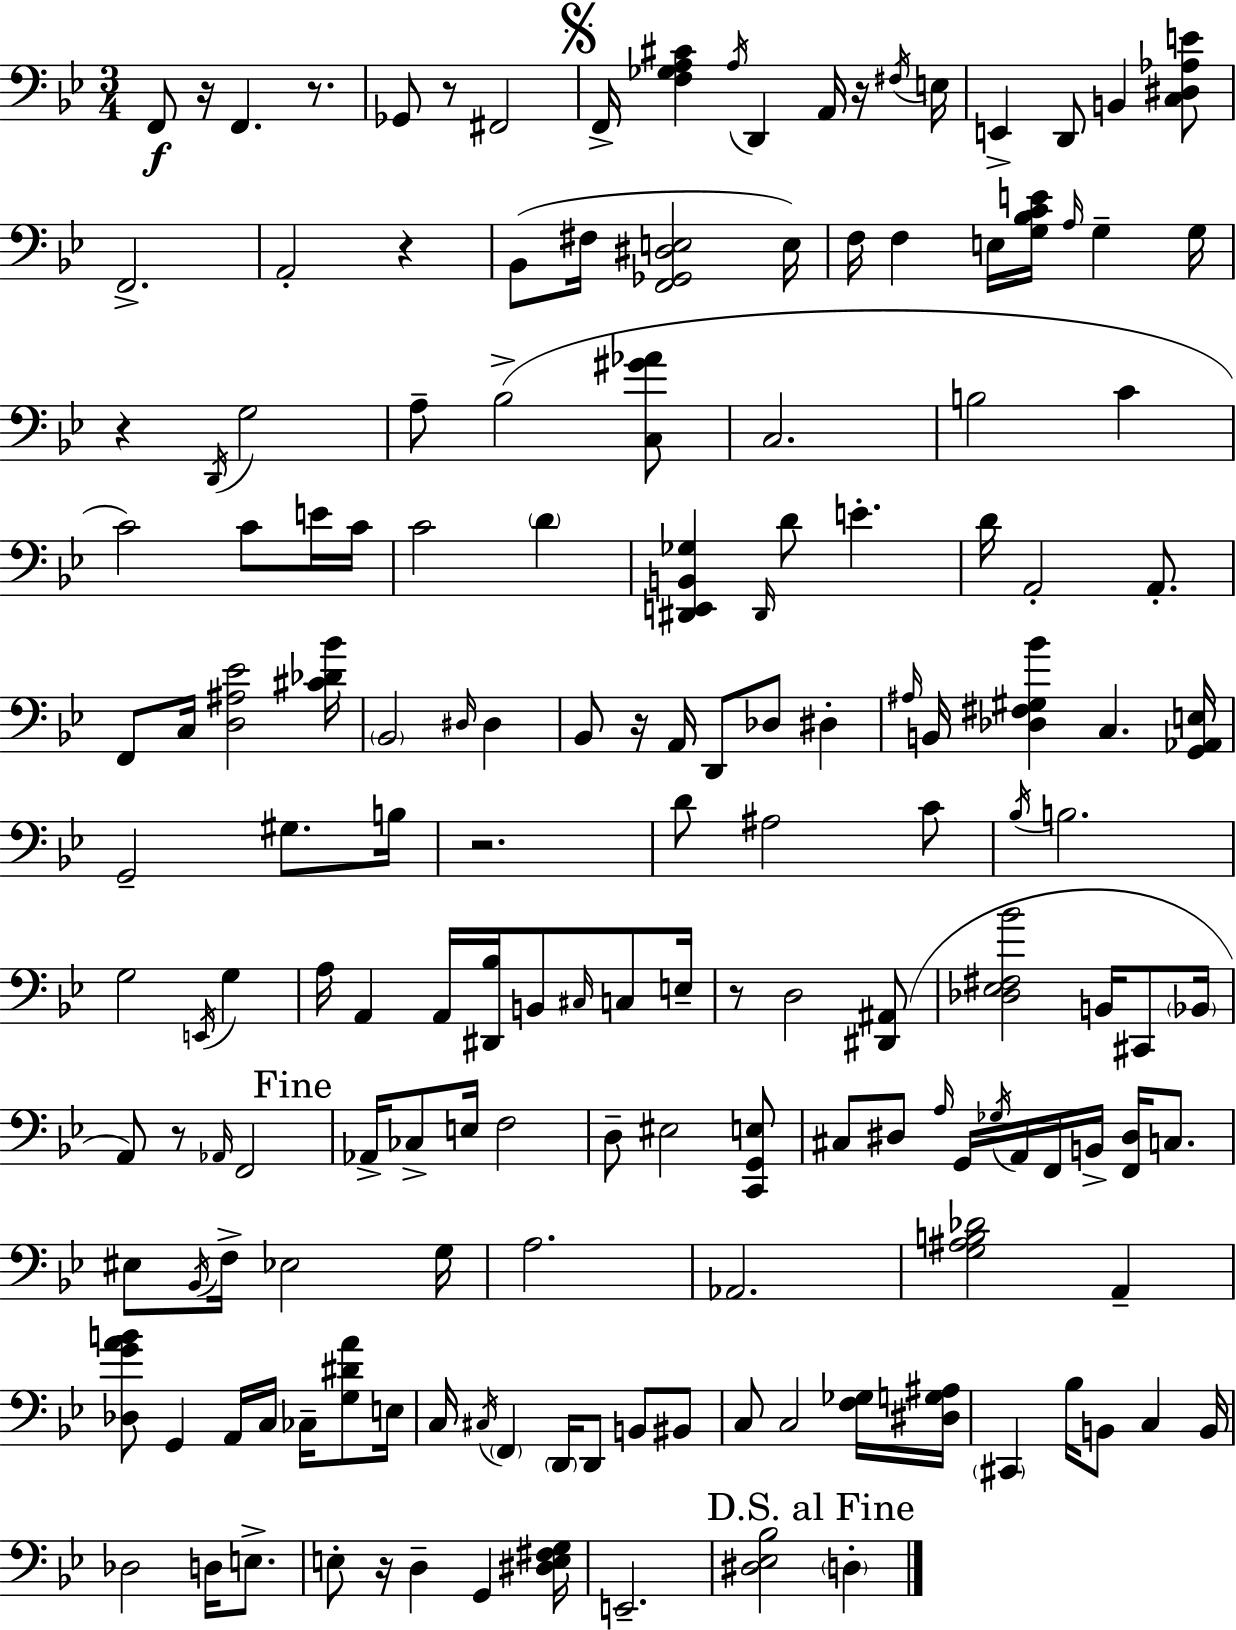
X:1
T:
M:3/4
L:1/8
K:Gm clef=bass
!f!F,, z/2 F,,3 z3/2 | _G,, z ^F,,4 !segno!| !accent!F,,/2 [F,_G,A,^C]2 {/A,/2} D,,2 A,,/2 z/2 {/^F,/2} =E,/2 | !accent!=E,,2 D,, =B,,2 [C,^D,_A,=E] |
!accent!F,,6 | .A,,4 z2 | (B,, ^F,/2 [=F,,_G,,^D,=E,]4 =E,/2) | F,/2 F,2 =E,/2 [G,B,C=E]/2 {A,/2} !tenuto!G,2 G,/2 |
z2 {/D,,/2} G,4 | !tenuto!A, (!accent!B,4 [C,^G_A] | C,6 | =B,4 C2 |
C4) C =E/2 C/2 | C4 D2 | [^D,,=E,,=B,,_G,]2 {^D,,/2} =D .=E3 | D/2 .A,,4 .A,,3/2 |
F,, C,/2 [D,^A,E]4 [^C_DB]/2 | B,,4 {^D,/2} ^D,2 | B,, z/2 A,,/2 D,, _D, .^D,2 | {^A,/2} =B,,/2 [_D,^F,^G,_B]2 C,3 [=G,,_A,,=E,]/2 |
!tenuto!G,,4 ^G,3/2 =B,/2 | z6 | D ^A,4 C | {/B,/2} =B,6 |
G,4 {/=E,,/2} G,2 | A,/2 A,,2 A,,/2 [^D,,B,]/2 =B,, {^C,/2} =C, !tenuto!=E,/2 | z D,4 ([^D,,^A,,] | [_D,E,^F,B]4 =B,,/2 ^C,, _B,,/2 |
A,,) z {_A,,/2} F,,4 "^Fine"| !accent!_A,,/2 !accent!_C, =E,/2 F,4 | !tenuto!D, ^E,4 [C,,G,,=E,] | ^C, ^D, {A,/2} G,,/2 {/_G,/2} A,,/2 F,,/2 !accent!=B,,/2 [F,,^D,]/2 =C,3/2 |
^E, {/B,,/2} !accent!F,/2 _E,4 G,/2 | A,6 | _A,,6 | [G,^A,=B,_D]4 !tenuto!=A,,2 |
[_D,GA=B] G,,2 A,,/2 C,/2 !tenuto!_C,/2 [G,^DA] =E,/2 | C,/2 {/^C,/2} F,,2 D,,/2 D,, =B,, ^B,, | C, C,4 [F,_G,]/2 [^D,=G,^A,]/2 | ^C,,2 B,/2 =B,, =C,2 =B,,/2 |
_D,4 =D,/2 !accent!=E,3/2 | .=E, z/2 !tenuto!D,2 G,,2 [^D,=E,^F,G,]/2 | !tenuto!=E,,6 | [^D,E,B,]4 .=D,2 "^D.S. al Fine"|]